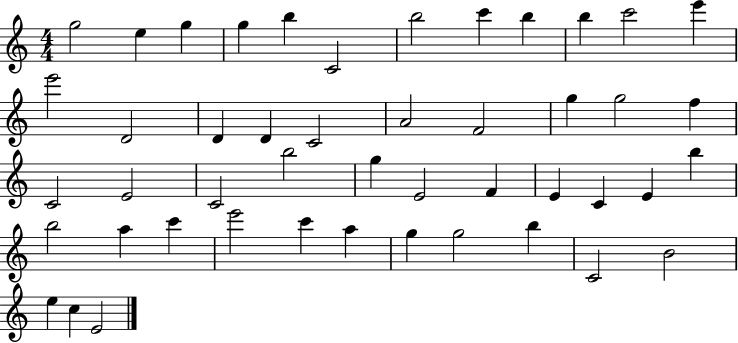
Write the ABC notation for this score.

X:1
T:
M:4/4
L:1/8
K:C
g4 e2 g2 | g2 b2 C4 | b4 c'2 b2 | b2 c'4 e'2 |
e'4 D4 | D2 D2 C4 | A4 F4 | g2 g4 f2 |
C4 E4 | C4 b4 | g2 E4 F2 | E2 C2 E2 b2 |
b4 a2 c'2 | e'4 c'2 a2 | g2 g4 b2 | C4 B4 |
e2 c2 E4 |]